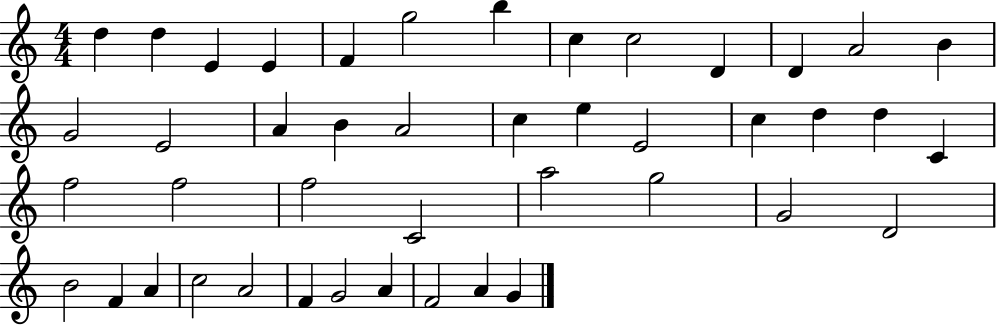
X:1
T:
M:4/4
L:1/8
K:C
d2 d2 E2 E2 | F2 g4 b2 | c2 c4 D2 | D2 A4 B2 |
G4 E4 | A2 B2 A4 | c2 e2 E4 | c2 d2 d2 C2 |
f4 f4 | f4 C4 | a4 g4 | G4 D4 |
B4 F2 A2 | c4 A4 | F2 G4 A2 | F4 A2 G2 |]